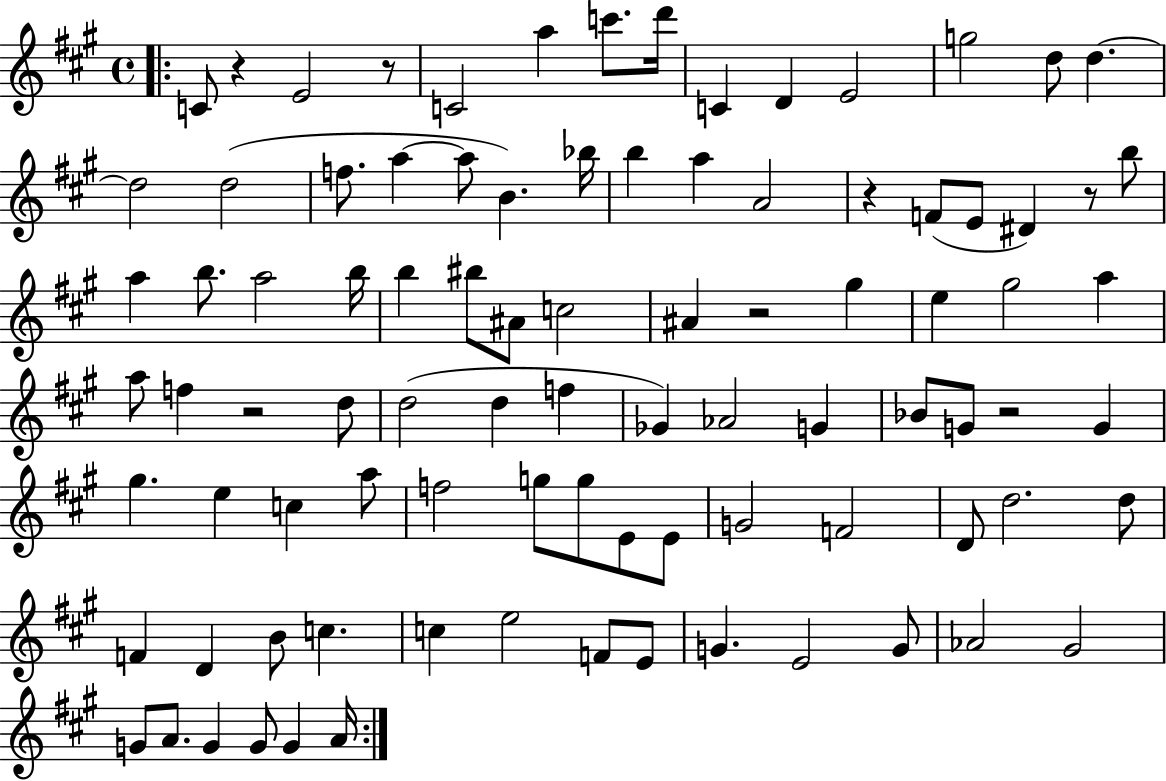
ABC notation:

X:1
T:
M:C
L:1/8
K:A
|: =C z2 E4 z | =C4 a2 =c'3/2 d'/2 | =C2 D2 E4 | =g4 d d3- |
d4 (d4 | =f3/2 a2- a B3) _b/2 | b2 a2 A4 | z2 (=F E ^D2) z b |
a2 b3/2 a4 b/2 | b2 ^b ^A =c4 | ^A2 z4 g2 | e2 g4 a2 |
a =f2 z4 d | (d4 d2 =f2 | _G2) _A4 =G2 | _B =G z4 =G2 |
g3 e2 =c2 a | =f4 =g =g E E | =G4 =F4 | D d6 d |
=F2 D2 B =c3 | =c2 e4 =F E | =G3 E4 =G | _A4 G4 |
=G A3/2 =G2 =G =G2 A/2 :|